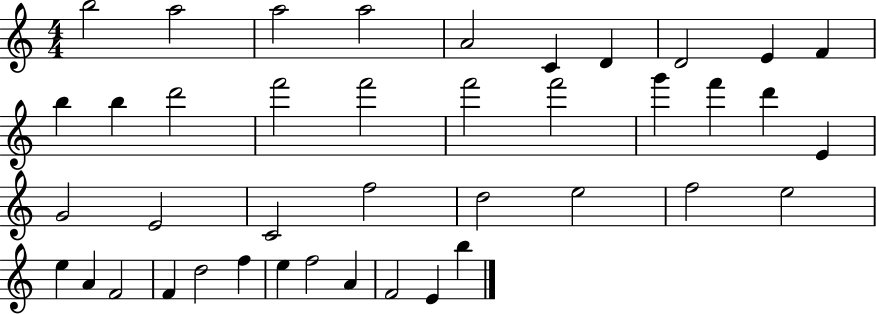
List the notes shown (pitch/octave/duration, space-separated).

B5/h A5/h A5/h A5/h A4/h C4/q D4/q D4/h E4/q F4/q B5/q B5/q D6/h F6/h F6/h F6/h F6/h G6/q F6/q D6/q E4/q G4/h E4/h C4/h F5/h D5/h E5/h F5/h E5/h E5/q A4/q F4/h F4/q D5/h F5/q E5/q F5/h A4/q F4/h E4/q B5/q